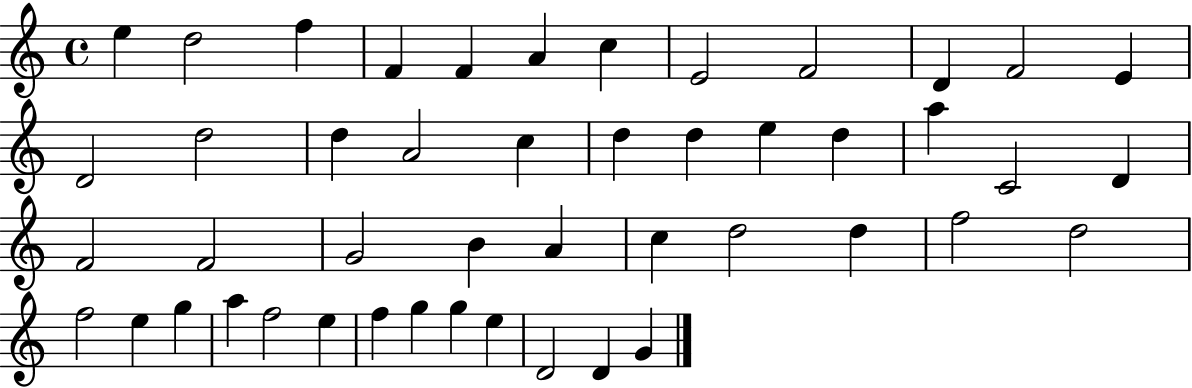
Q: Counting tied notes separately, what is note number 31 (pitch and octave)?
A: D5